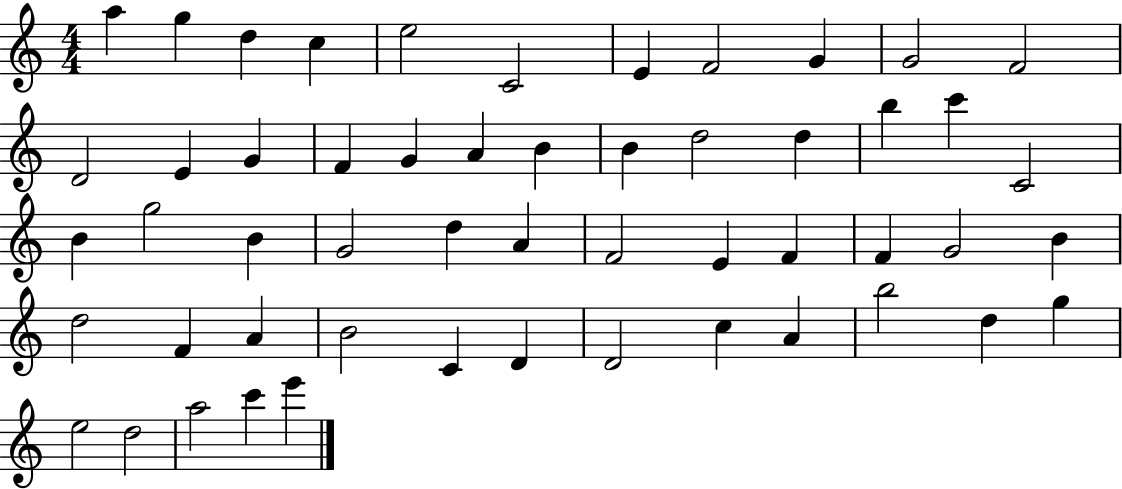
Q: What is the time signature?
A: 4/4